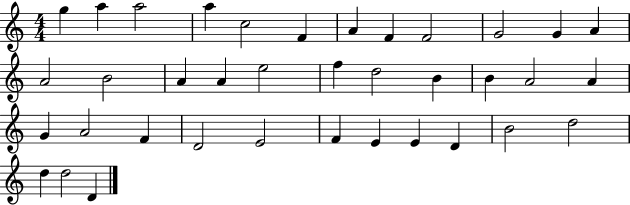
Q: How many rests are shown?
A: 0